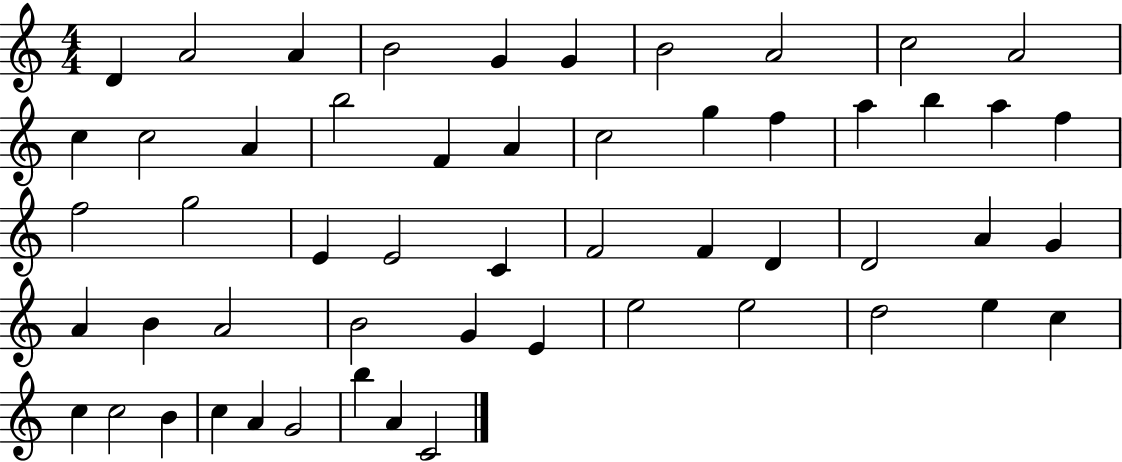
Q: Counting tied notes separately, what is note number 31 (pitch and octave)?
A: D4